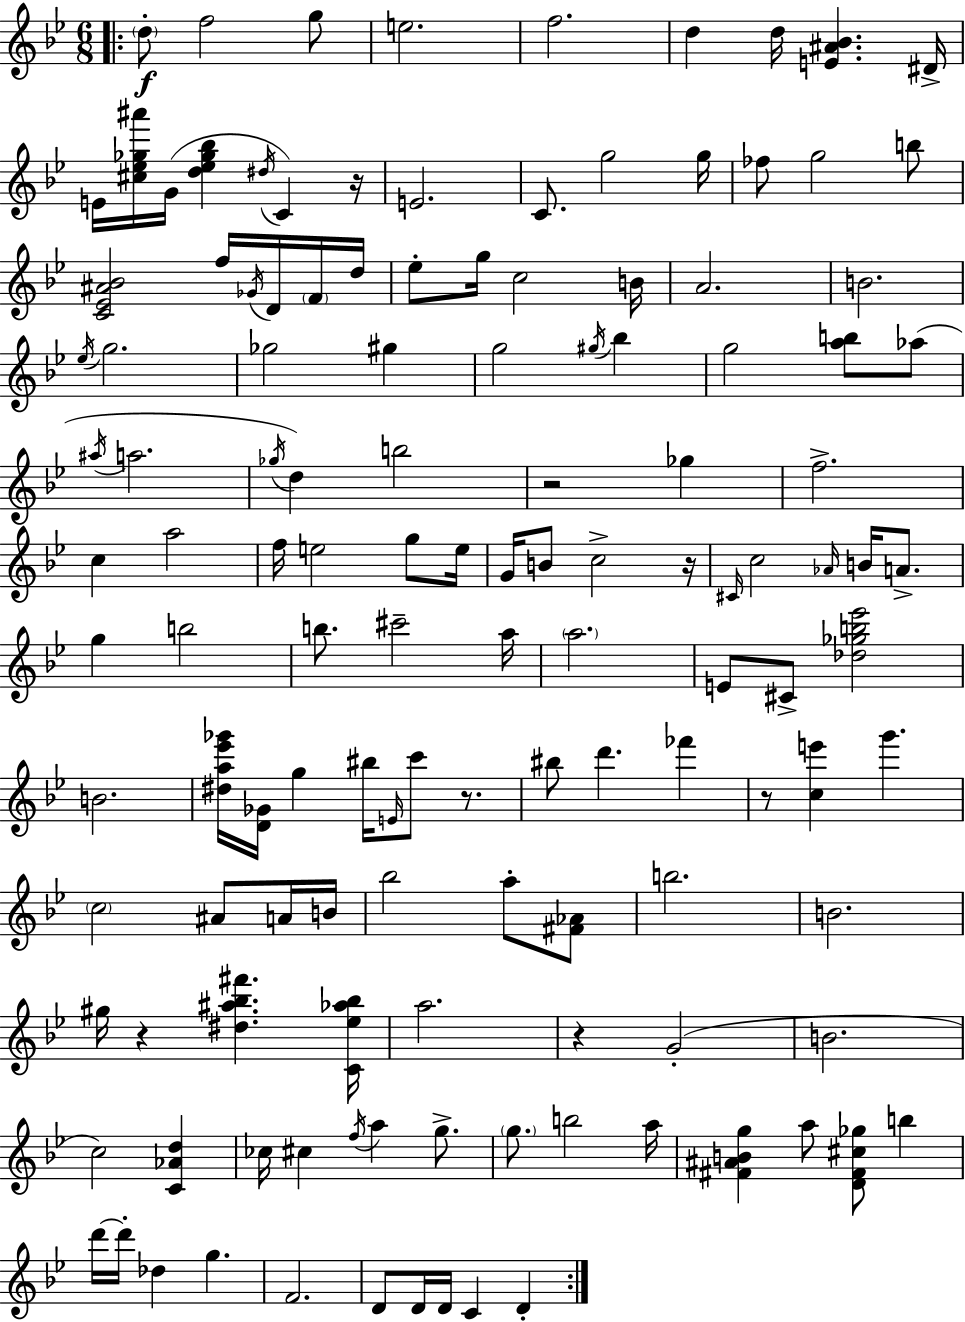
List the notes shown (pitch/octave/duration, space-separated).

D5/e F5/h G5/e E5/h. F5/h. D5/q D5/s [E4,A#4,Bb4]/q. D#4/s E4/s [C#5,Eb5,Gb5,A#6]/s G4/s [D5,Eb5,Gb5,Bb5]/q {D#5/s} C4/q R/s E4/h. C4/e. G5/h G5/s Fb5/e G5/h B5/e [C4,Eb4,A#4,Bb4]/h F5/s {Gb4/s} D4/s F4/s D5/s Eb5/e G5/s C5/h B4/s A4/h. B4/h. {Eb5/s} G5/h. Gb5/h G#5/q G5/h {G#5/s} Bb5/q G5/h [A5,B5]/e Ab5/e {A#5/s} A5/h. {Gb5/s} D5/q B5/h R/h Gb5/q F5/h. C5/q A5/h F5/s E5/h G5/e E5/s G4/s B4/e C5/h R/s {C#4/s} C5/h {Ab4/s} B4/s A4/e. G5/q B5/h B5/e. C#6/h A5/s A5/h. E4/e C#4/e [Db5,Gb5,B5,Eb6]/h B4/h. [D#5,A5,Eb6,Gb6]/s [D4,Gb4]/s G5/q B#5/s {E4/s} C6/e R/e. B#5/e D6/q. Fb6/q R/e [C5,E6]/q G6/q. C5/h A#4/e A4/s B4/s Bb5/h A5/e [F#4,Ab4]/e B5/h. B4/h. G#5/s R/q [D#5,A#5,Bb5,F#6]/q. [C4,Eb5,Ab5,Bb5]/s A5/h. R/q G4/h B4/h. C5/h [C4,Ab4,D5]/q Cb5/s C#5/q {F5/s} A5/q G5/e. G5/e. B5/h A5/s [F#4,A#4,B4,G5]/q A5/e [D4,F#4,C#5,Gb5]/e B5/q D6/s D6/s Db5/q G5/q. F4/h. D4/e D4/s D4/s C4/q D4/q